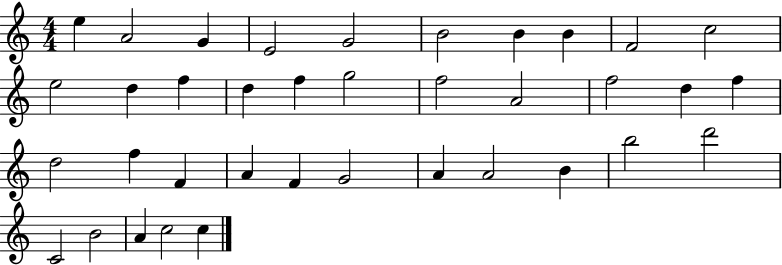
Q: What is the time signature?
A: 4/4